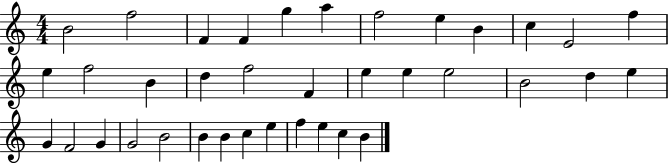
{
  \clef treble
  \numericTimeSignature
  \time 4/4
  \key c \major
  b'2 f''2 | f'4 f'4 g''4 a''4 | f''2 e''4 b'4 | c''4 e'2 f''4 | \break e''4 f''2 b'4 | d''4 f''2 f'4 | e''4 e''4 e''2 | b'2 d''4 e''4 | \break g'4 f'2 g'4 | g'2 b'2 | b'4 b'4 c''4 e''4 | f''4 e''4 c''4 b'4 | \break \bar "|."
}